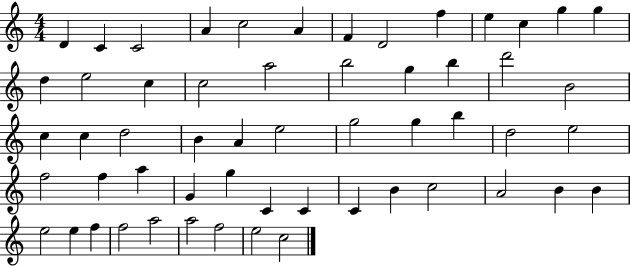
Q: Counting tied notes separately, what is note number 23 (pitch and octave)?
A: B4